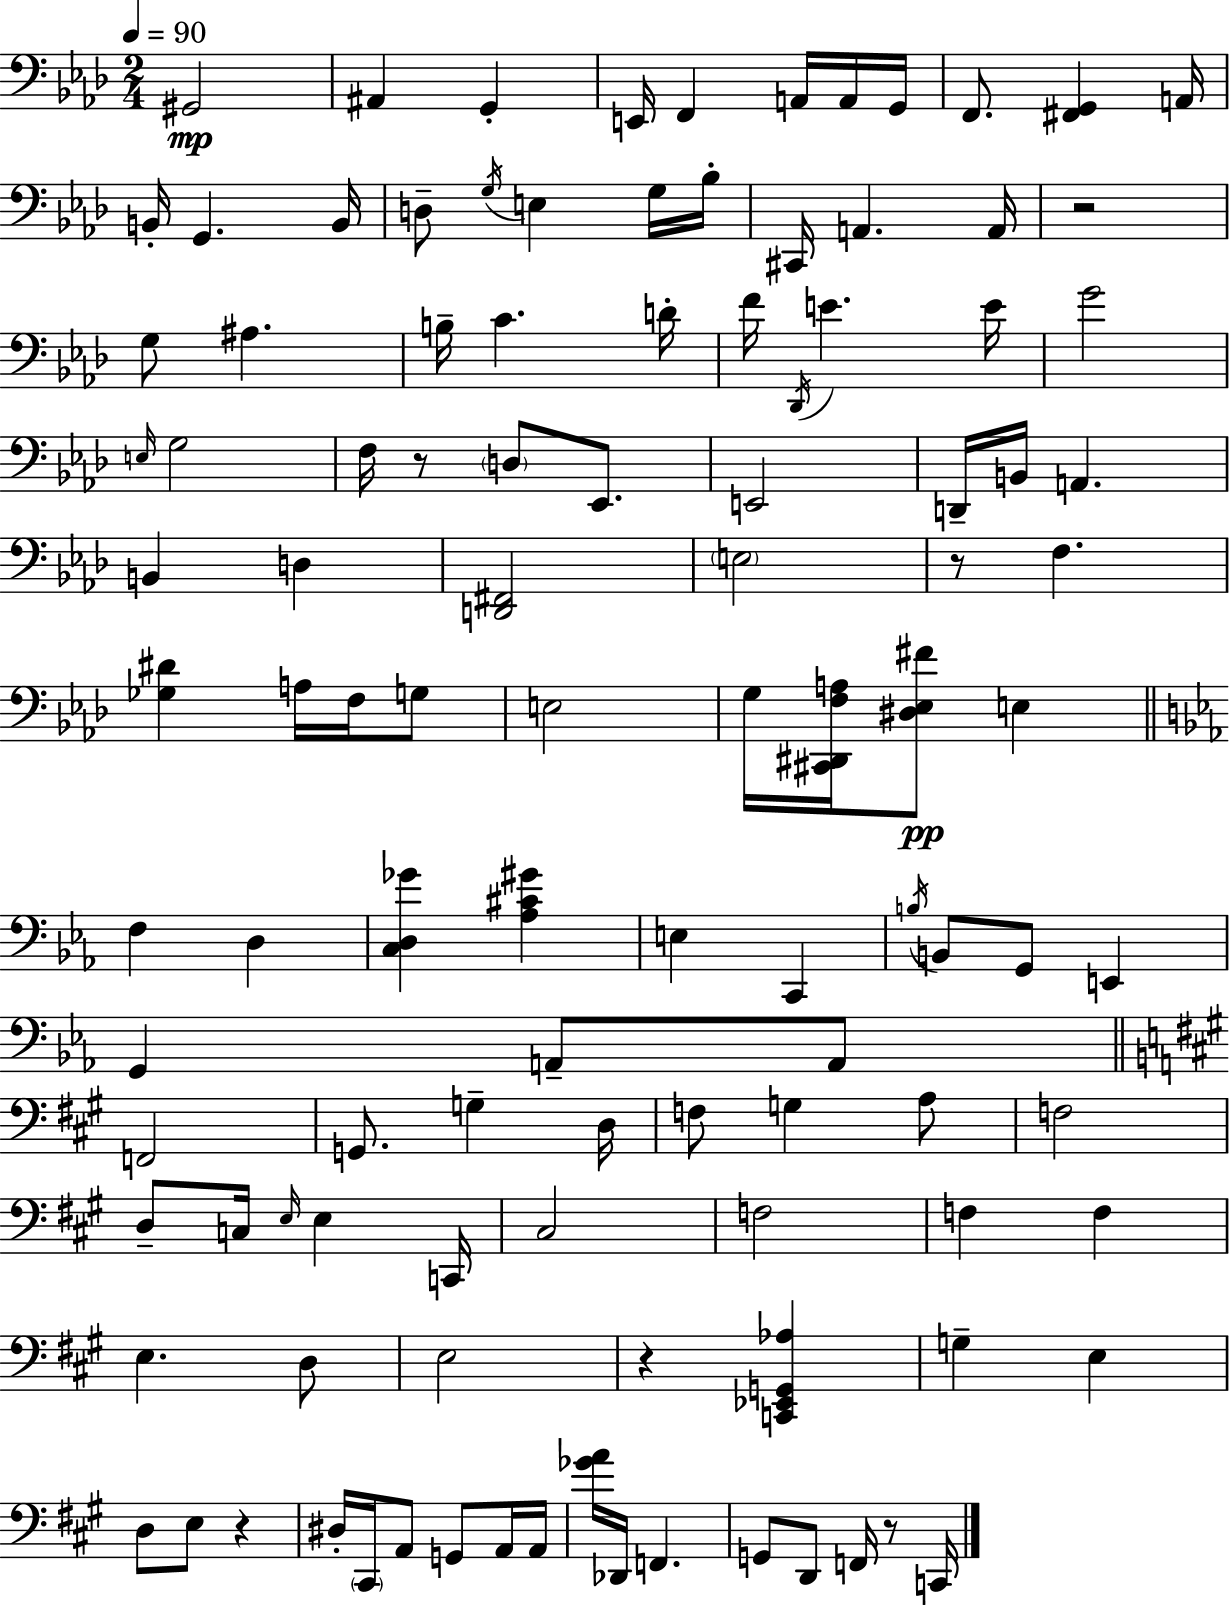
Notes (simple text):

G#2/h A#2/q G2/q E2/s F2/q A2/s A2/s G2/s F2/e. [F#2,G2]/q A2/s B2/s G2/q. B2/s D3/e {G3/s} E3/q G3/s Bb3/s C#2/s A2/q. A2/s R/h G3/e A#3/q. B3/s C4/q. D4/s F4/s {Db2/s} E4/q. E4/s G4/h {E3/s} G3/h F3/s R/e D3/e Eb2/e. E2/h D2/s B2/s A2/q. B2/q D3/q [D2,F#2]/h E3/h R/e F3/q. [Gb3,D#4]/q A3/s F3/s G3/e E3/h G3/s [C#2,D#2,F3,A3]/s [D#3,Eb3,F#4]/e E3/q F3/q D3/q [C3,D3,Gb4]/q [Ab3,C#4,G#4]/q E3/q C2/q {B3/s} B2/e G2/e E2/q G2/q A2/e A2/e F2/h G2/e. G3/q D3/s F3/e G3/q A3/e F3/h D3/e C3/s {E3/s} E3/q C2/s C#3/h F3/h F3/q F3/q E3/q. D3/e E3/h R/q [C2,Eb2,G2,Ab3]/q G3/q E3/q D3/e E3/e R/q D#3/s C#2/s A2/e G2/e A2/s A2/s [Gb4,A4]/s Db2/s F2/q. G2/e D2/e F2/s R/e C2/s